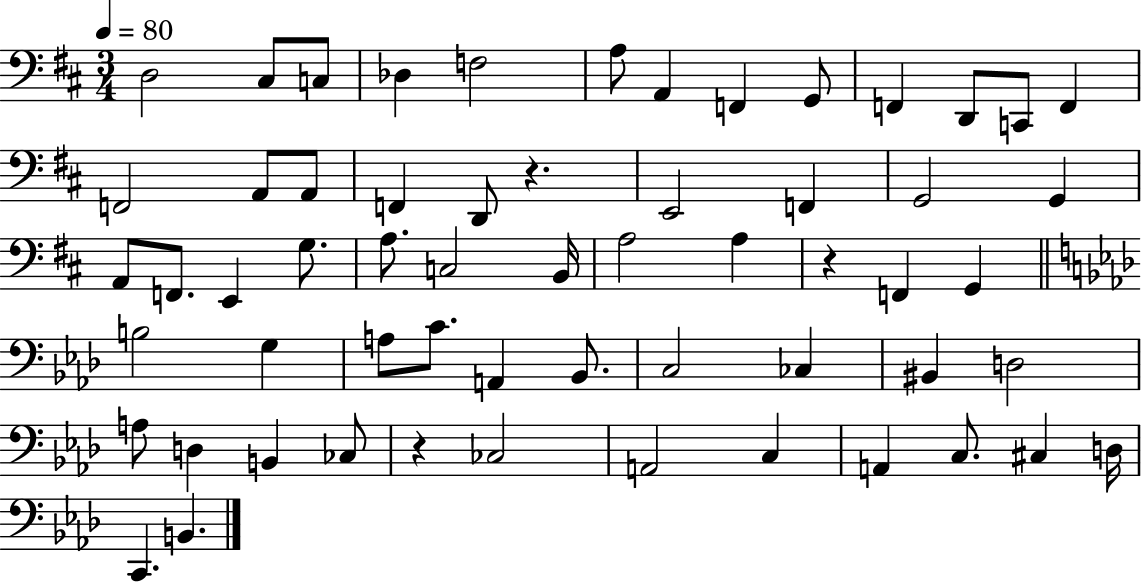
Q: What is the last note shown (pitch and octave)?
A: B2